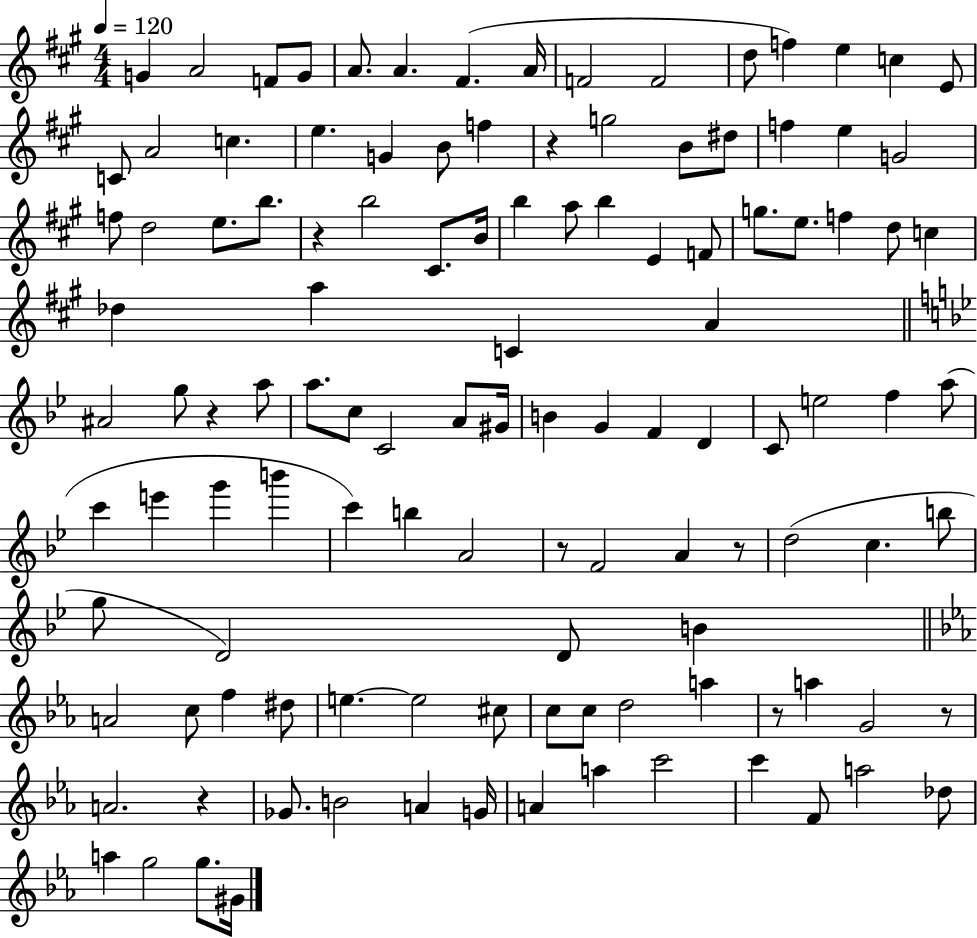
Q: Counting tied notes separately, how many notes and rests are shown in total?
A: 118